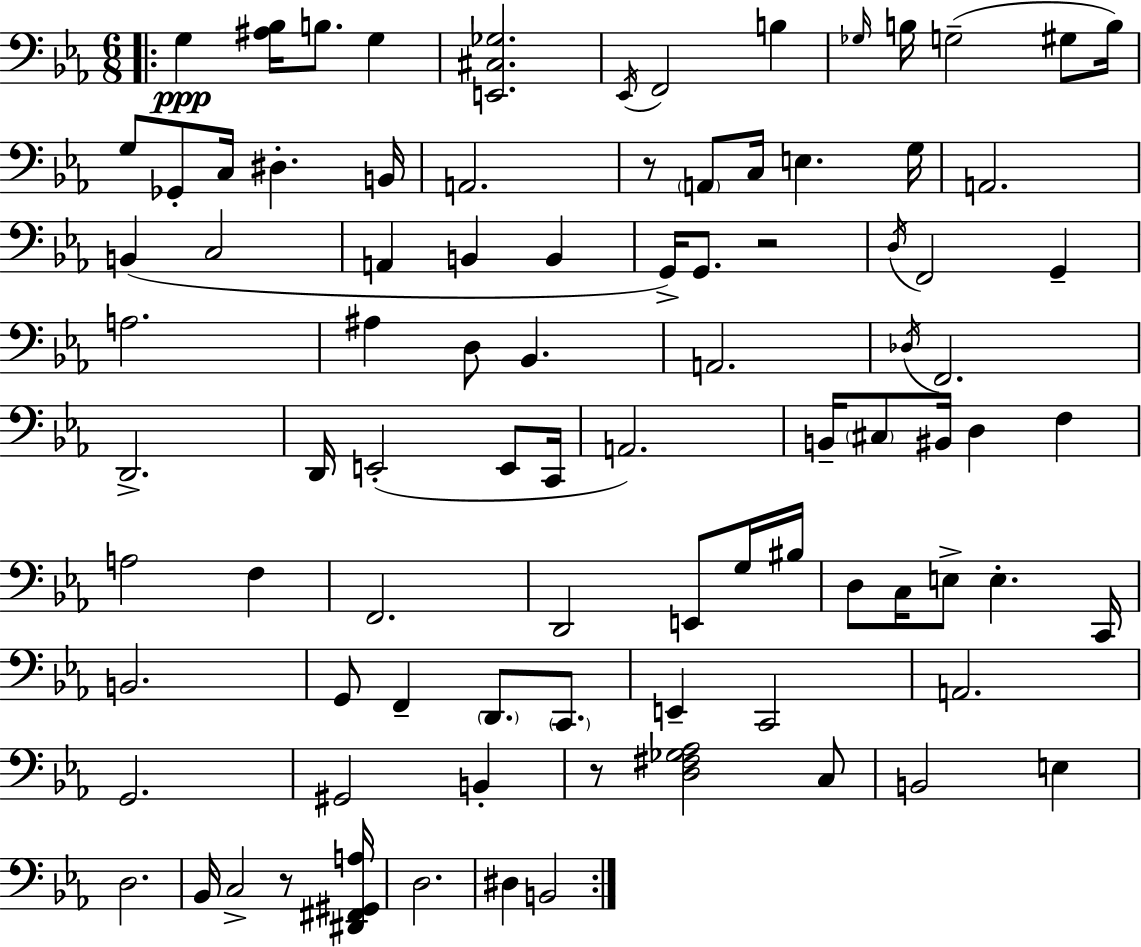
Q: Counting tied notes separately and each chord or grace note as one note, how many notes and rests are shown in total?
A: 90